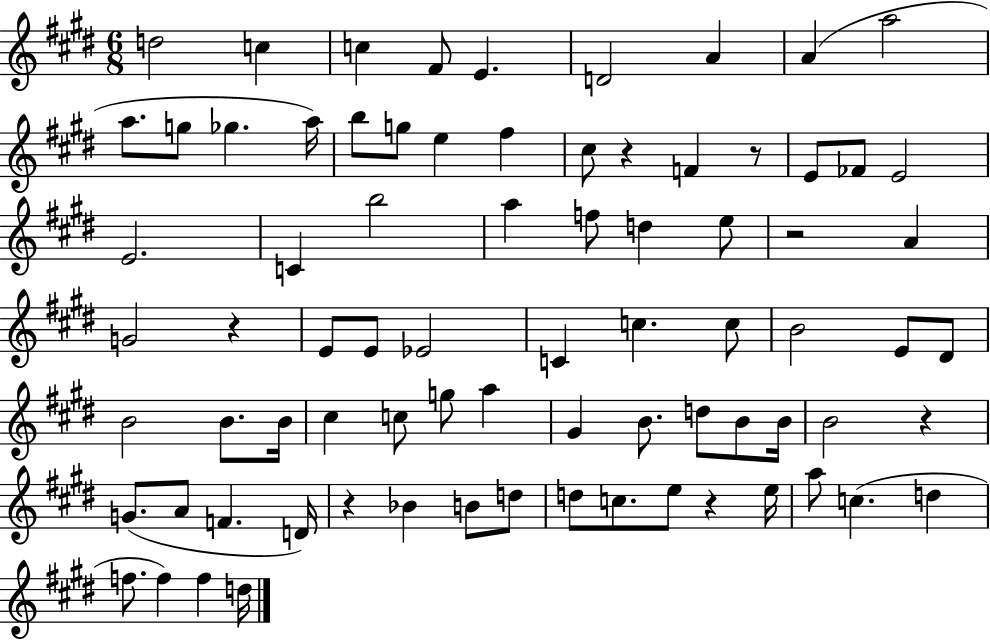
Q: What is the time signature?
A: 6/8